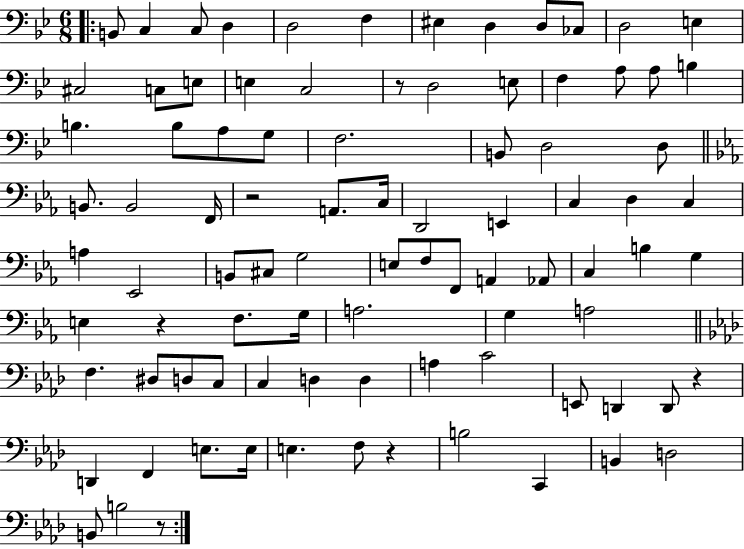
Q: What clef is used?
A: bass